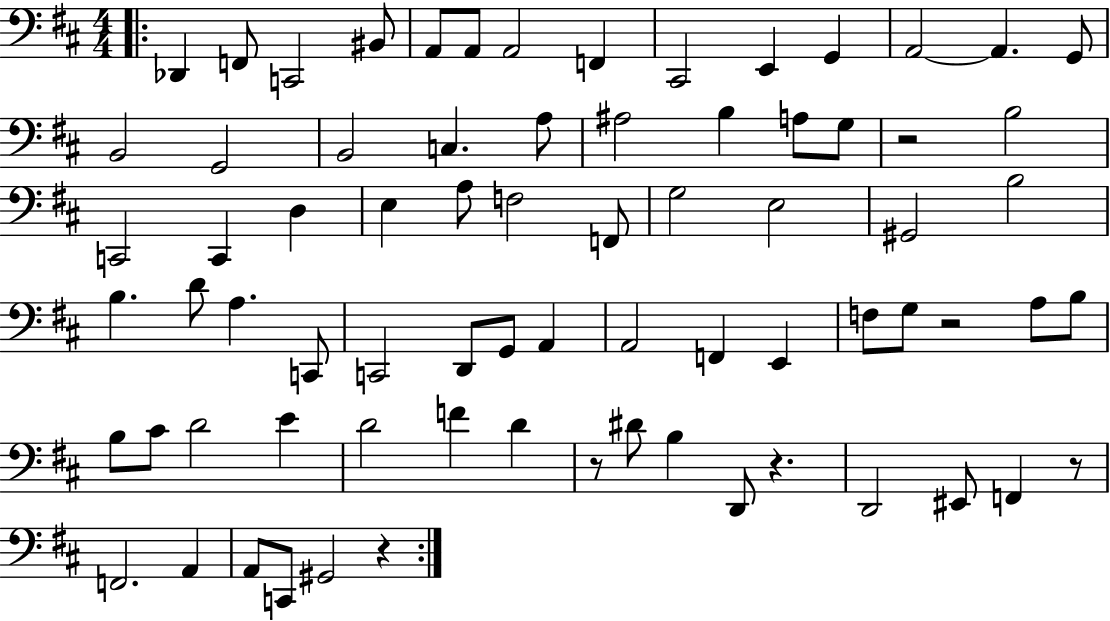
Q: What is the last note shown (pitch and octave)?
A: G#2